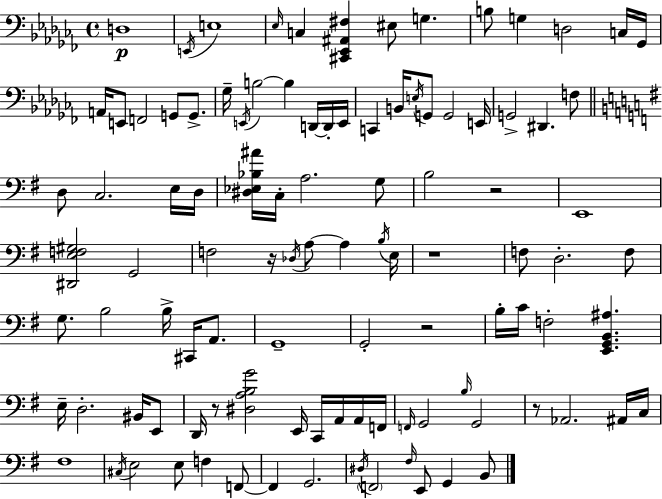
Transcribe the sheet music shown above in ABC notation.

X:1
T:
M:C
L:1/8
K:Abm clef=bass
!p!=D,8 | {/=E,,/2} =E,8 | {E,/2} =C,2 [^C,,E,,^A,,^F,]2 ^E, =G,3 | =B, =G,2 =D,4 =C,/2 _G,,/2 |
=A,,/2 =E,, =F,,4 =G,, !accent!=G,,3/2 | !tenuto!G,/2 {/=E,,/2} =B,4- =B,2 =D,,/2- .=D,,/2 =E,,/2 | =C,,2 =B,,/2 {/=E,/2} =G,, =G,,4 =E,,/2 | !accent!=G,,4 ^D,,3 =F, ||
K:Em clef=bass
D, C,6 E,/2 D,/2 | [^D,_E,_B,^A]/2 .C,/2 =A,6 G, | B,4 z4 | E,,8 |
[^D,,E,=F,^G,]4 =G,,4 | =F,4 z/2 {/_D,/2} A,- A,2 {/B,/2} E,/2 | z8 | =F, .D,6 =F, |
G,3/2 B,4 !accent!B,/2 ^C,,/2 A,,3/2 | !tenuto!G,,8 | .G,,4 z4 | .B,/2 C/2 .=F,4 [E,,G,,B,,^A,]3 |
!tenuto!E,/2 .D,6 ^B,,/2 E,, | D,,/2 z [^D,A,B,G]4 E,,/2 C,,/2 A,,/2 A,,/2 =F,,/2 | {=F,,/2} G,,4 {B,/2} G,,4 | z _A,,6 ^A,,/2 C,/2 |
F,8 | {/^C,/2} E,4 E, =F,2 =F,,- | =F,,2 G,,6 | {/^D,/2} =F,,4 {^F,/2} E,, G,,2 B,, |]